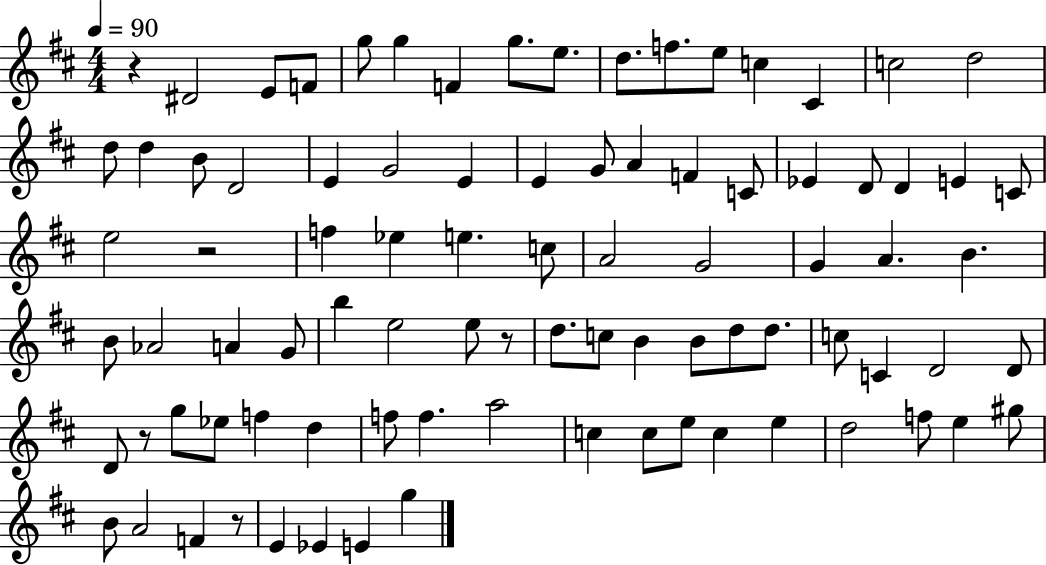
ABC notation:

X:1
T:
M:4/4
L:1/8
Q:1/4=90
K:D
z2 ^D4 E =F | g g2 =F2 g3/2 e3/2 | d3/2 =f3/2 e =c2 ^C2 | =c4 d4 |
d d2 B D4 | E2 G4 E2 | E2 G A2 =F2 =C | _E2 D D2 =E2 =C |
e4 z4 | =f2 _e2 =e3 =c | A4 G4 | G2 A3 B3 |
B _A4 =A2 G | b2 e4 e z | d3/2 =c B2 B d d3/2 | =c =C2 D4 D |
D z g _e =f2 d2 | =f =f3 a4 | =c2 =c e =c2 e2 | d4 =f e2 ^g |
B A4 =F2 z | E2 _E2 =E2 g2 |]